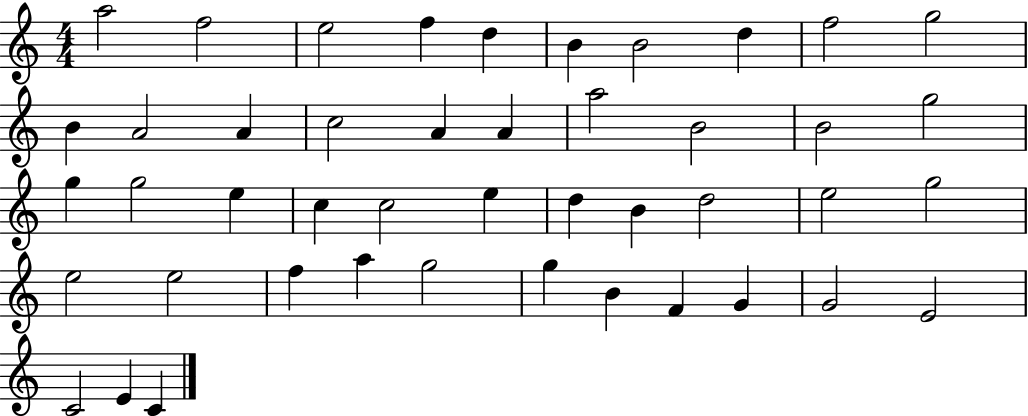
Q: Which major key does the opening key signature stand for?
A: C major